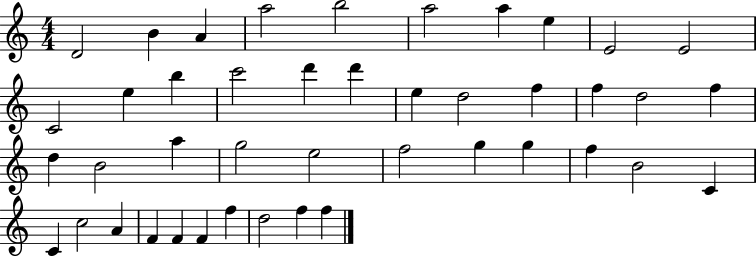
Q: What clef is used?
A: treble